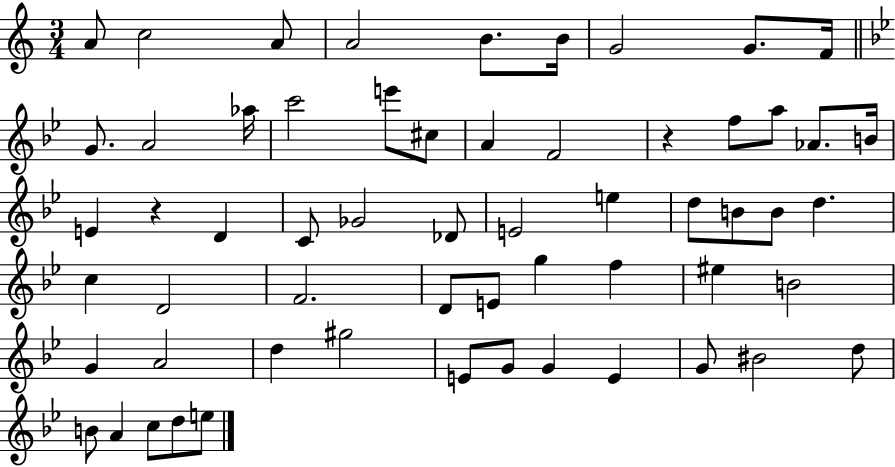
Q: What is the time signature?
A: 3/4